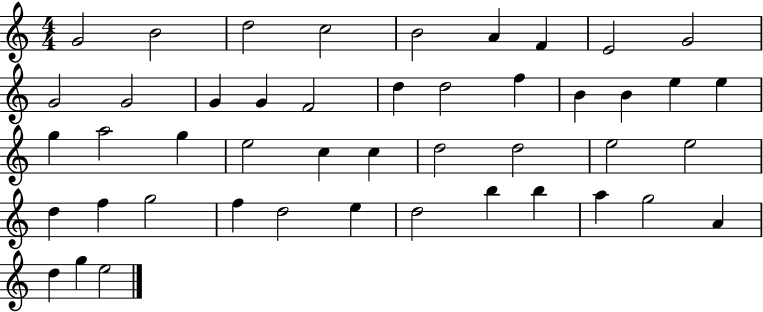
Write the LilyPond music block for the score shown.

{
  \clef treble
  \numericTimeSignature
  \time 4/4
  \key c \major
  g'2 b'2 | d''2 c''2 | b'2 a'4 f'4 | e'2 g'2 | \break g'2 g'2 | g'4 g'4 f'2 | d''4 d''2 f''4 | b'4 b'4 e''4 e''4 | \break g''4 a''2 g''4 | e''2 c''4 c''4 | d''2 d''2 | e''2 e''2 | \break d''4 f''4 g''2 | f''4 d''2 e''4 | d''2 b''4 b''4 | a''4 g''2 a'4 | \break d''4 g''4 e''2 | \bar "|."
}